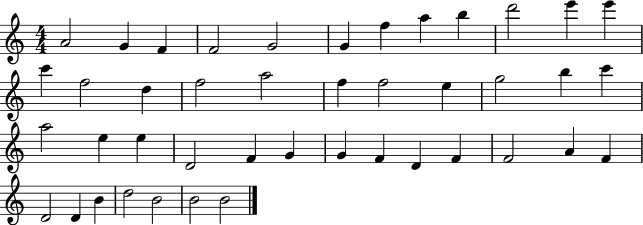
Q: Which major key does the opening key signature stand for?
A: C major